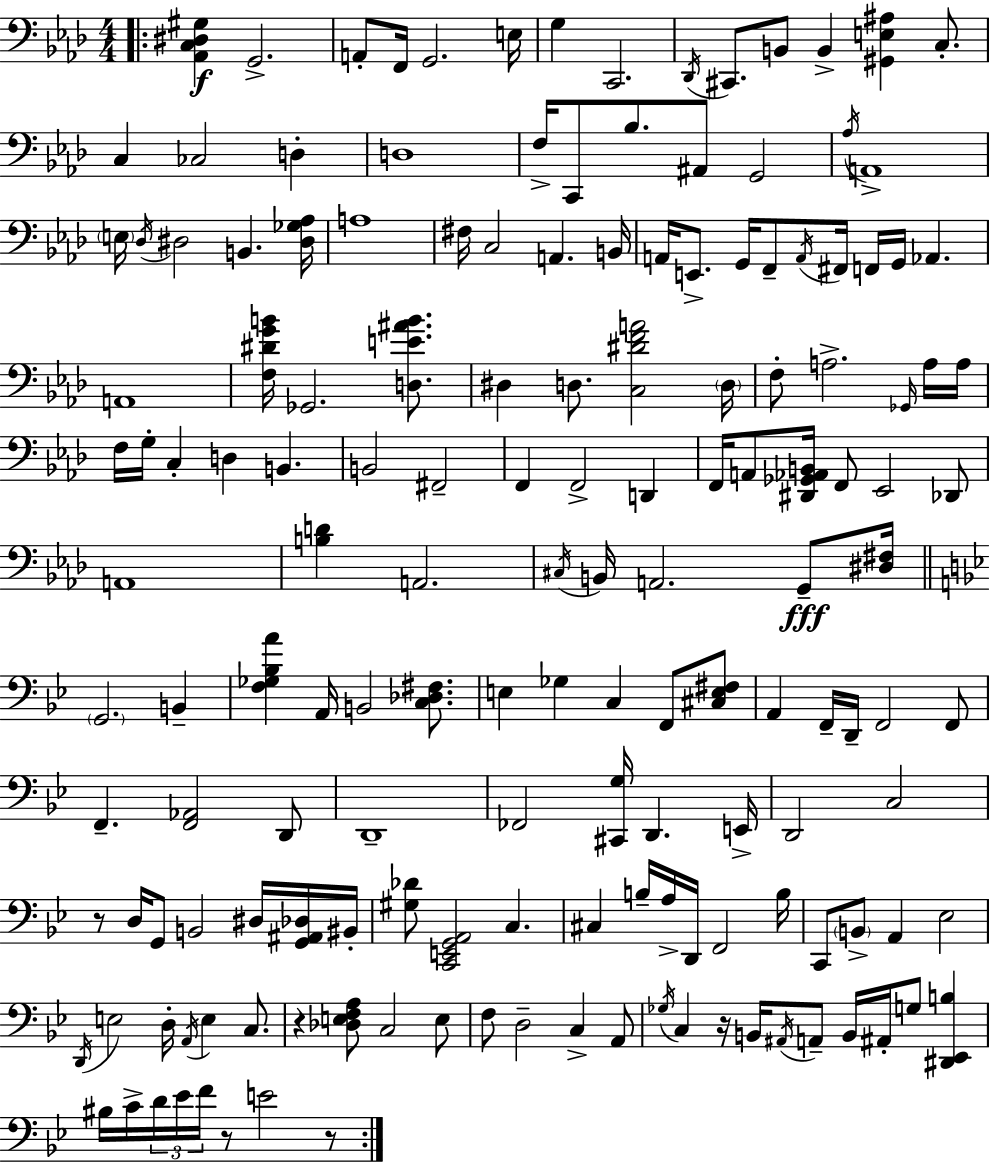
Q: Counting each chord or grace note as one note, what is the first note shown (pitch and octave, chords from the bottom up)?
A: [Ab2,C3,D#3,G#3]